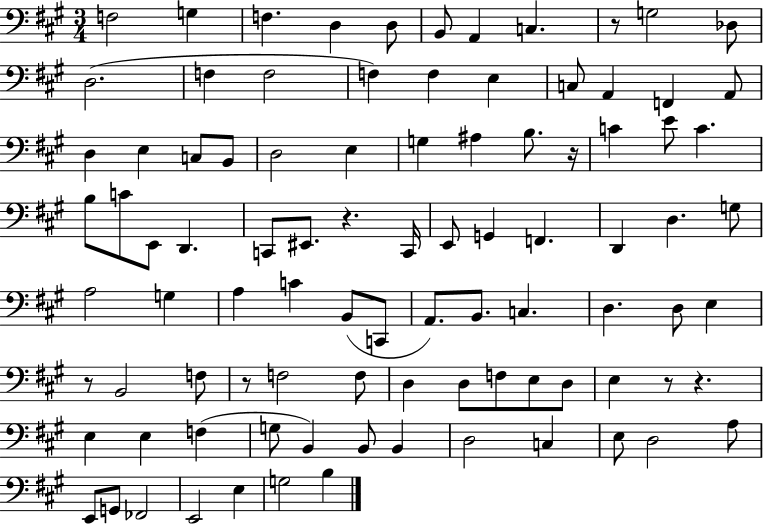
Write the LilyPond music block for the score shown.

{
  \clef bass
  \numericTimeSignature
  \time 3/4
  \key a \major
  f2 g4 | f4. d4 d8 | b,8 a,4 c4. | r8 g2 des8 | \break d2.( | f4 f2 | f4) f4 e4 | c8 a,4 f,4 a,8 | \break d4 e4 c8 b,8 | d2 e4 | g4 ais4 b8. r16 | c'4 e'8 c'4. | \break b8 c'8 e,8 d,4. | c,8 eis,8. r4. c,16 | e,8 g,4 f,4. | d,4 d4. g8 | \break a2 g4 | a4 c'4 b,8( c,8 | a,8.) b,8. c4. | d4. d8 e4 | \break r8 b,2 f8 | r8 f2 f8 | d4 d8 f8 e8 d8 | e4 r8 r4. | \break e4 e4 f4( | g8 b,4) b,8 b,4 | d2 c4 | e8 d2 a8 | \break e,8 g,8 fes,2 | e,2 e4 | g2 b4 | \bar "|."
}